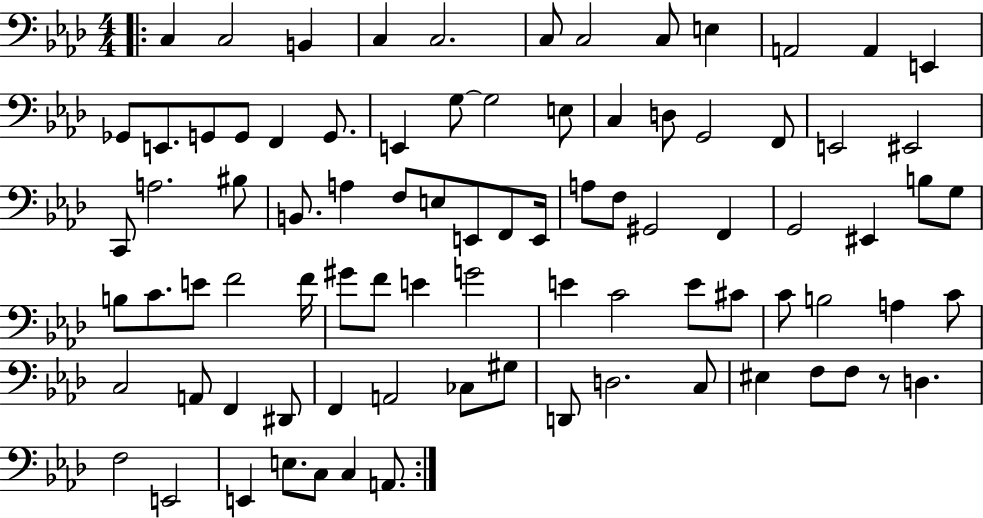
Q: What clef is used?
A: bass